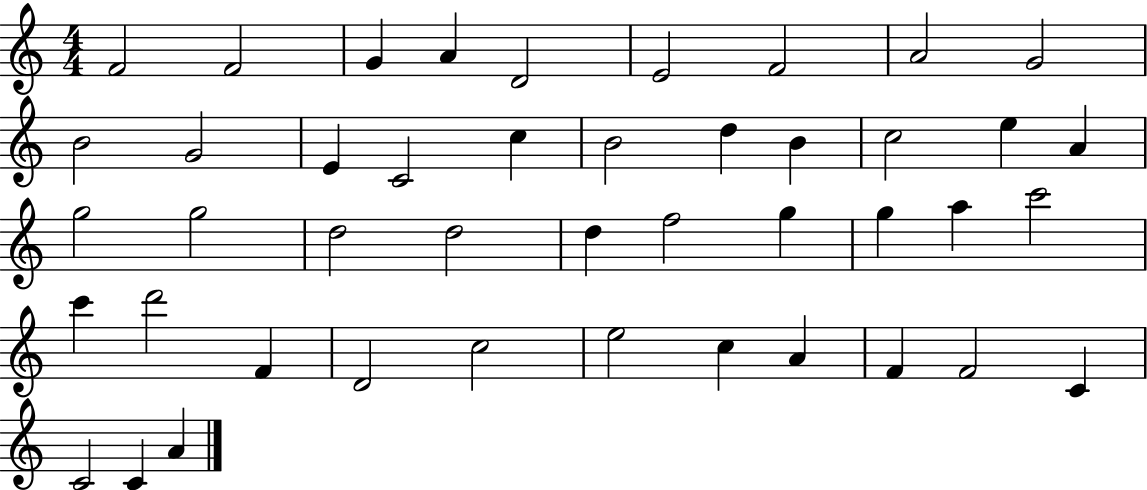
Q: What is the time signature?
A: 4/4